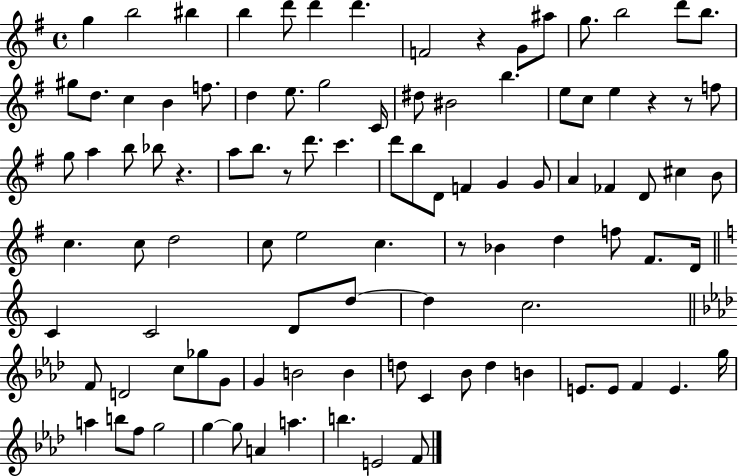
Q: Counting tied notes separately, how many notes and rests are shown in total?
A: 101